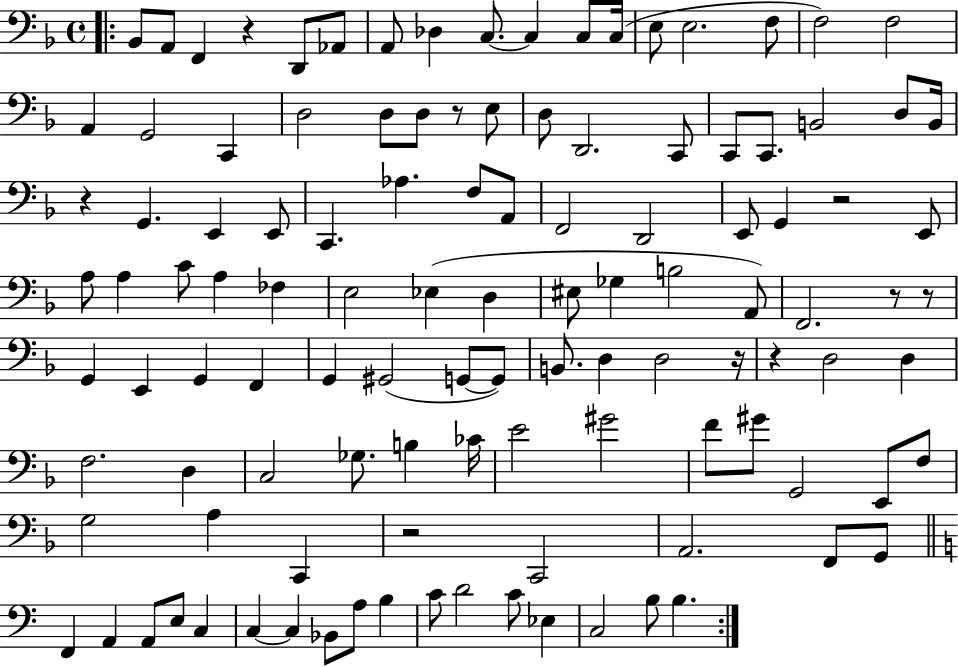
{
  \clef bass
  \time 4/4
  \defaultTimeSignature
  \key f \major
  \repeat volta 2 { \bar ".|:" bes,8 a,8 f,4 r4 d,8 aes,8 | a,8 des4 c8.~ c4 c8 c16( | e8 e2. f8 | f2) f2 | \break a,4 g,2 c,4 | d2 d8 d8 r8 e8 | d8 d,2. c,8 | c,8 c,8. b,2 d8 b,16 | \break r4 g,4. e,4 e,8 | c,4. aes4. f8 a,8 | f,2 d,2 | e,8 g,4 r2 e,8 | \break a8 a4 c'8 a4 fes4 | e2 ees4( d4 | eis8 ges4 b2 a,8) | f,2. r8 r8 | \break g,4 e,4 g,4 f,4 | g,4 gis,2( g,8~ g,8) | b,8. d4 d2 r16 | r4 d2 d4 | \break f2. d4 | c2 ges8. b4 ces'16 | e'2 gis'2 | f'8 gis'8 g,2 e,8 f8 | \break g2 a4 c,4 | r2 c,2 | a,2. f,8 g,8 | \bar "||" \break \key a \minor f,4 a,4 a,8 e8 c4 | c4~ c4 bes,8 a8 b4 | c'8 d'2 c'8 ees4 | c2 b8 b4. | \break }
}